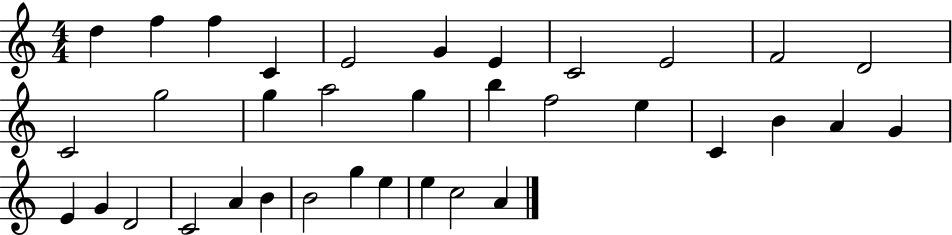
D5/q F5/q F5/q C4/q E4/h G4/q E4/q C4/h E4/h F4/h D4/h C4/h G5/h G5/q A5/h G5/q B5/q F5/h E5/q C4/q B4/q A4/q G4/q E4/q G4/q D4/h C4/h A4/q B4/q B4/h G5/q E5/q E5/q C5/h A4/q